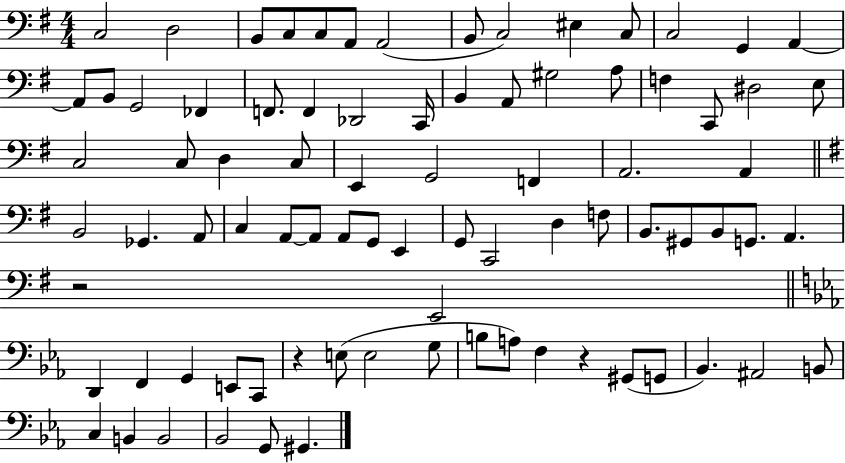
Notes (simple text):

C3/h D3/h B2/e C3/e C3/e A2/e A2/h B2/e C3/h E#3/q C3/e C3/h G2/q A2/q A2/e B2/e G2/h Fb2/q F2/e. F2/q Db2/h C2/s B2/q A2/e G#3/h A3/e F3/q C2/e D#3/h E3/e C3/h C3/e D3/q C3/e E2/q G2/h F2/q A2/h. A2/q B2/h Gb2/q. A2/e C3/q A2/e A2/e A2/e G2/e E2/q G2/e C2/h D3/q F3/e B2/e. G#2/e B2/e G2/e. A2/q. R/h E2/h D2/q F2/q G2/q E2/e C2/e R/q E3/e E3/h G3/e B3/e A3/e F3/q R/q G#2/e G2/e Bb2/q. A#2/h B2/e C3/q B2/q B2/h Bb2/h G2/e G#2/q.